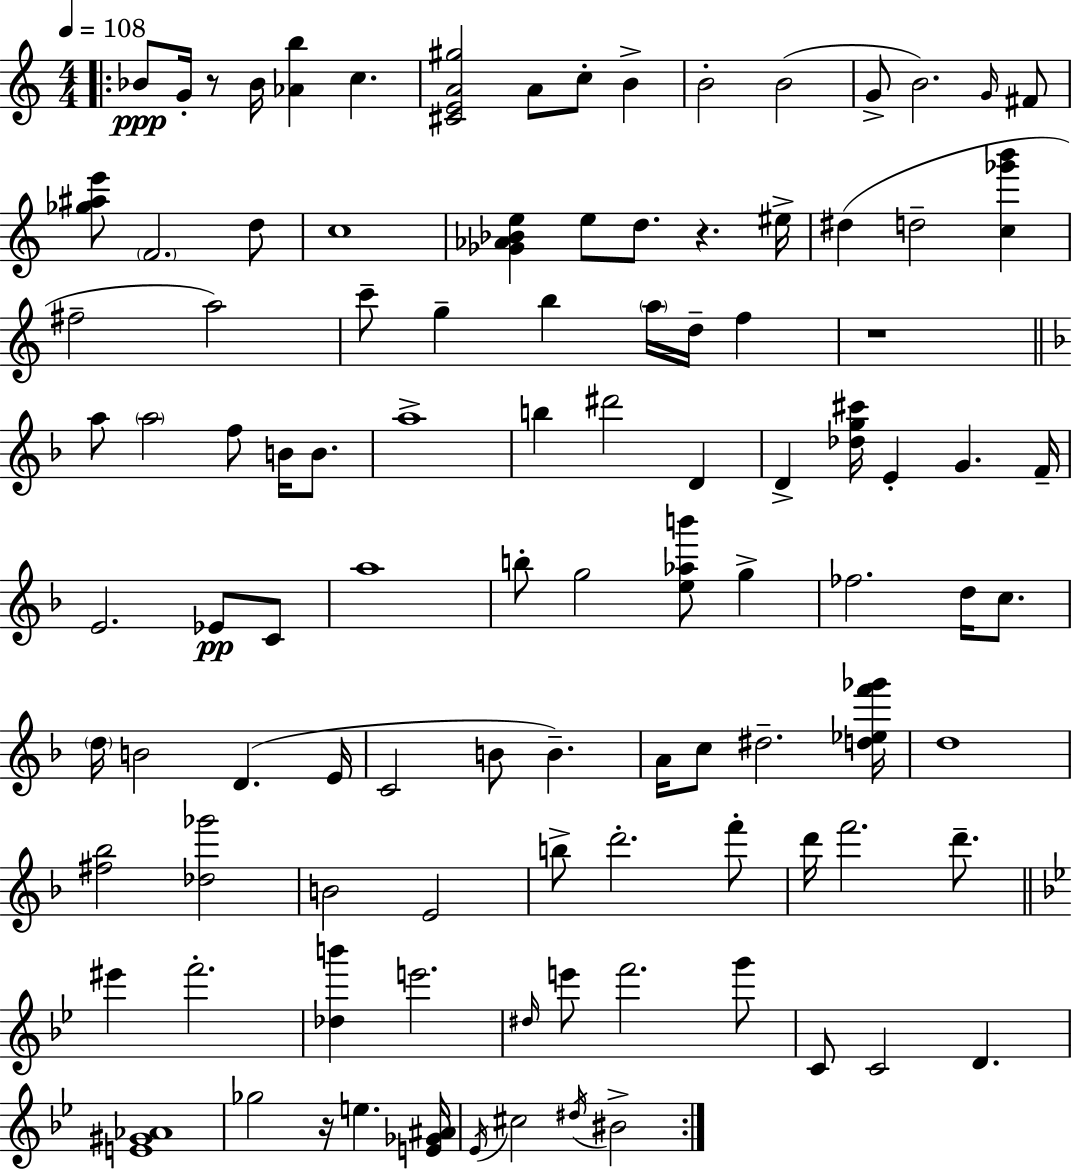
{
  \clef treble
  \numericTimeSignature
  \time 4/4
  \key a \minor
  \tempo 4 = 108
  \repeat volta 2 { \bar ".|:" bes'8\ppp g'16-. r8 bes'16 <aes' b''>4 c''4. | <cis' e' a' gis''>2 a'8 c''8-. b'4-> | b'2-. b'2( | g'8-> b'2.) \grace { g'16 } fis'8 | \break <ges'' ais'' e'''>8 \parenthesize f'2. d''8 | c''1 | <ges' aes' bes' e''>4 e''8 d''8. r4. eis''16-> | dis''4( d''2-- <c'' ges''' b'''>4 | \break fis''2-- a''2) | c'''8-- g''4-- b''4 \parenthesize a''16 d''16-- f''4 | r1 | \bar "||" \break \key f \major a''8 \parenthesize a''2 f''8 b'16 b'8. | a''1-> | b''4 dis'''2 d'4 | d'4-> <des'' g'' cis'''>16 e'4-. g'4. f'16-- | \break e'2. ees'8\pp c'8 | a''1 | b''8-. g''2 <e'' aes'' b'''>8 g''4-> | fes''2. d''16 c''8. | \break \parenthesize d''16 b'2 d'4.( e'16 | c'2 b'8 b'4.--) | a'16 c''8 dis''2.-- <d'' ees'' f''' ges'''>16 | d''1 | \break <fis'' bes''>2 <des'' ges'''>2 | b'2 e'2 | b''8-> d'''2.-. f'''8-. | d'''16 f'''2. d'''8.-- | \break \bar "||" \break \key g \minor eis'''4 f'''2.-. | <des'' b'''>4 e'''2. | \grace { dis''16 } e'''8 f'''2. g'''8 | c'8 c'2 d'4. | \break <e' gis' aes'>1 | ges''2 r16 e''4. <e' ges' ais'>16 | \acciaccatura { ees'16 } cis''2 \acciaccatura { dis''16 } bis'2-> | }
}